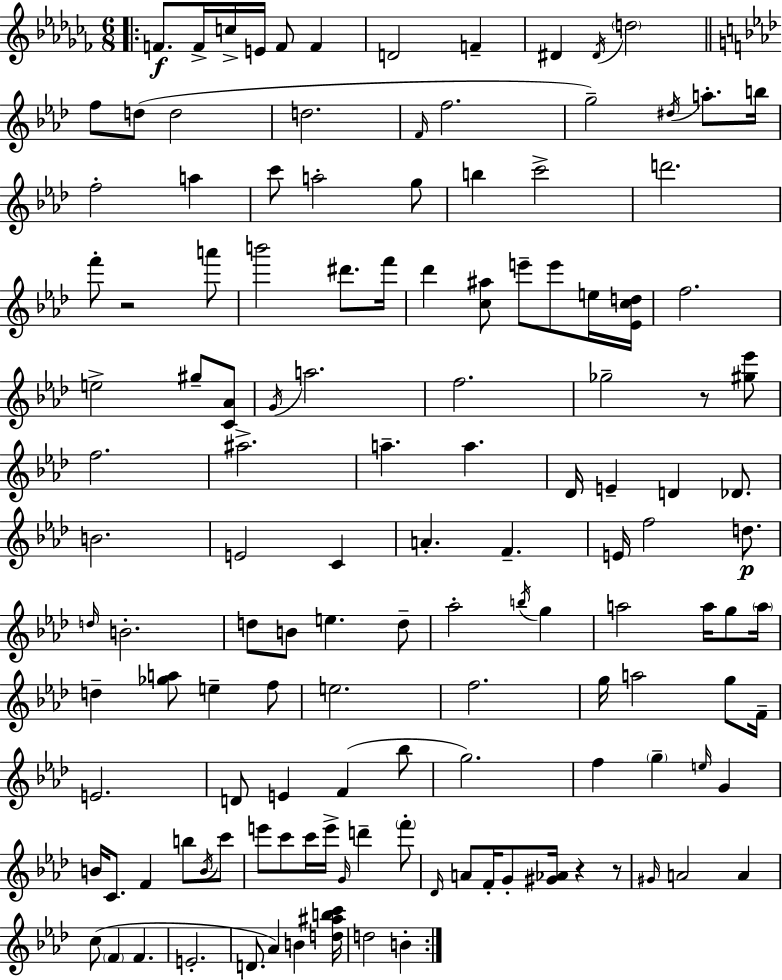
F4/e. F4/s C5/s E4/s F4/e F4/q D4/h F4/q D#4/q {D#4/s} D5/h F5/e D5/e D5/h D5/h. {F4/s} F5/h. G5/h {D#5/s} A5/e. B5/s F5/h A5/q C6/e A5/h G5/e B5/q C6/h D6/h. F6/e R/h A6/e B6/h D#6/e. F6/s Db6/q [C5,A#5]/e E6/e E6/e E5/s [Eb4,C5,D5]/s F5/h. E5/h G#5/e [C4,Ab4]/e {G4/s} A5/h. F5/h. Gb5/h R/e [G#5,Eb6]/e F5/h. A#5/h. A5/q. A5/q. Db4/s E4/q D4/q Db4/e. B4/h. E4/h C4/q A4/q. F4/q. E4/s F5/h D5/e. {D5/s} B4/h. D5/e B4/e E5/q. D5/e Ab5/h {B5/s} G5/q A5/h A5/s G5/e A5/s D5/q [Gb5,A5]/e E5/q F5/e E5/h. F5/h. G5/s A5/h G5/e F4/s E4/h. D4/e E4/q F4/q Bb5/e G5/h. F5/q G5/q {E5/s} G4/q B4/s C4/e. F4/q B5/e {B4/s} C6/e E6/e C6/e C6/s E6/s {G4/s} D6/q F6/e {Db4/s} A4/e F4/s G4/e [G#4,Ab4]/s R/q R/e {G#4/s} A4/h A4/q C5/e F4/q F4/q. E4/h. D4/e. Ab4/q B4/q [D5,A#5,B5,C6]/s D5/h B4/q